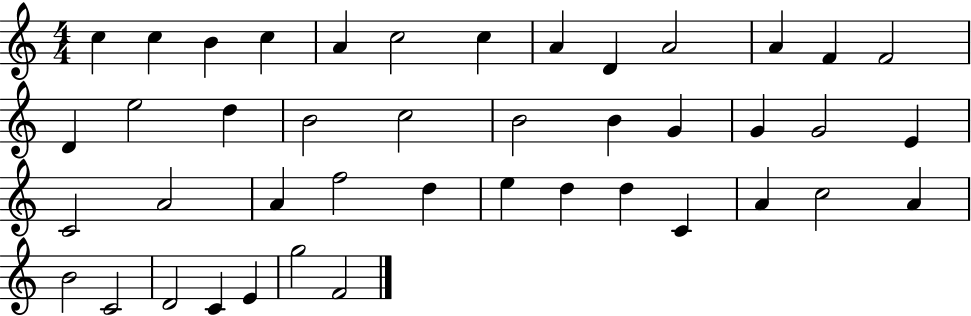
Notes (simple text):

C5/q C5/q B4/q C5/q A4/q C5/h C5/q A4/q D4/q A4/h A4/q F4/q F4/h D4/q E5/h D5/q B4/h C5/h B4/h B4/q G4/q G4/q G4/h E4/q C4/h A4/h A4/q F5/h D5/q E5/q D5/q D5/q C4/q A4/q C5/h A4/q B4/h C4/h D4/h C4/q E4/q G5/h F4/h